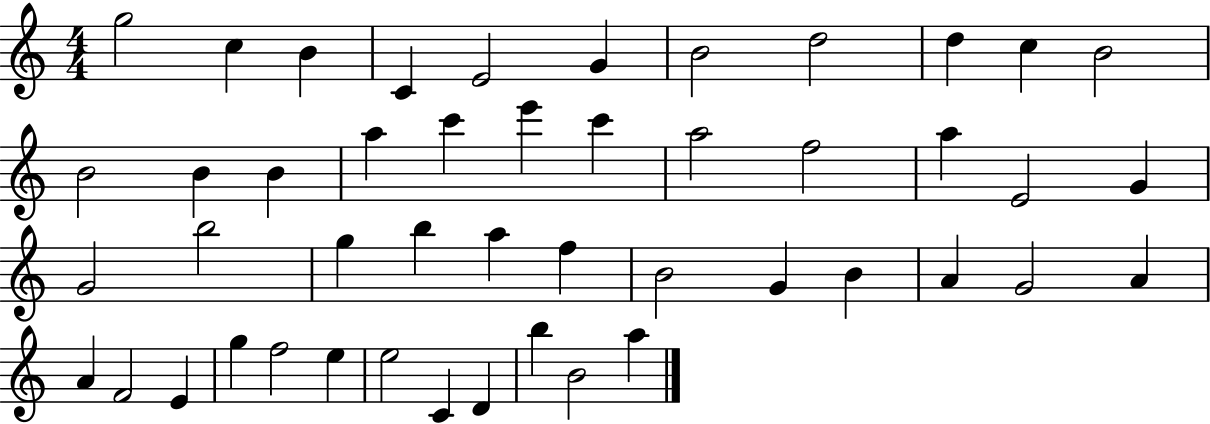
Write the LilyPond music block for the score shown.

{
  \clef treble
  \numericTimeSignature
  \time 4/4
  \key c \major
  g''2 c''4 b'4 | c'4 e'2 g'4 | b'2 d''2 | d''4 c''4 b'2 | \break b'2 b'4 b'4 | a''4 c'''4 e'''4 c'''4 | a''2 f''2 | a''4 e'2 g'4 | \break g'2 b''2 | g''4 b''4 a''4 f''4 | b'2 g'4 b'4 | a'4 g'2 a'4 | \break a'4 f'2 e'4 | g''4 f''2 e''4 | e''2 c'4 d'4 | b''4 b'2 a''4 | \break \bar "|."
}